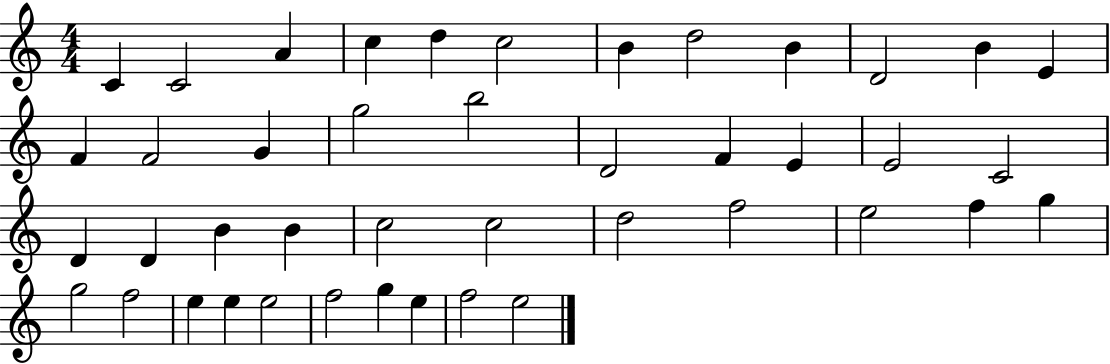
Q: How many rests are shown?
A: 0